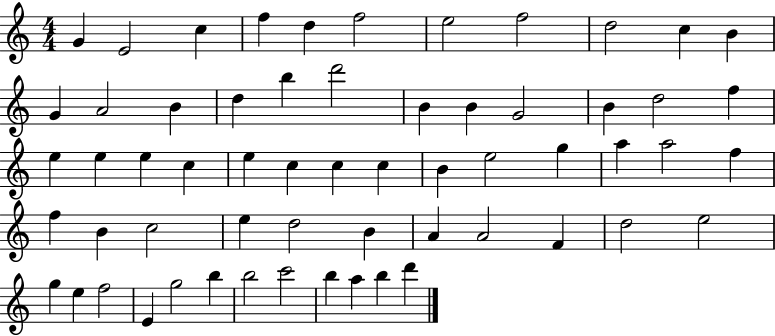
G4/q E4/h C5/q F5/q D5/q F5/h E5/h F5/h D5/h C5/q B4/q G4/q A4/h B4/q D5/q B5/q D6/h B4/q B4/q G4/h B4/q D5/h F5/q E5/q E5/q E5/q C5/q E5/q C5/q C5/q C5/q B4/q E5/h G5/q A5/q A5/h F5/q F5/q B4/q C5/h E5/q D5/h B4/q A4/q A4/h F4/q D5/h E5/h G5/q E5/q F5/h E4/q G5/h B5/q B5/h C6/h B5/q A5/q B5/q D6/q